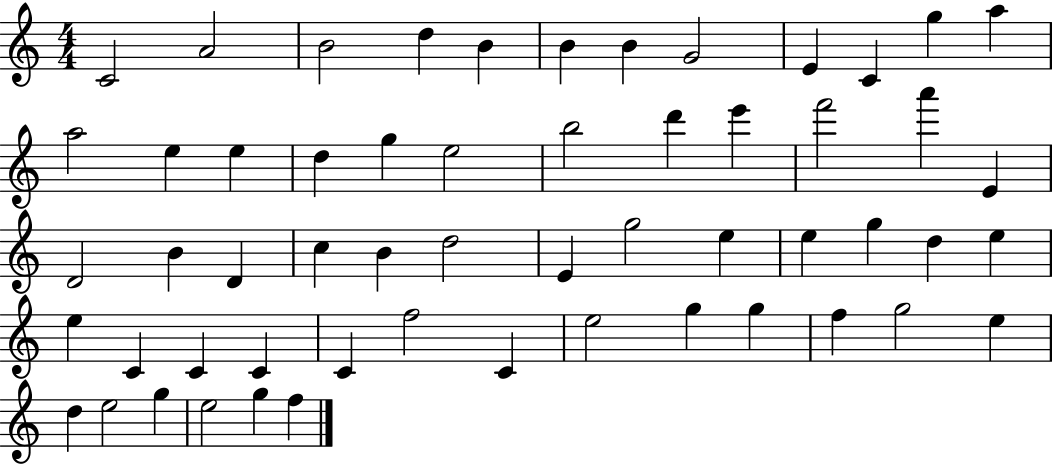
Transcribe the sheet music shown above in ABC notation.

X:1
T:
M:4/4
L:1/8
K:C
C4 A4 | B4 d2 B2 | B2 B2 G4 | E2 C2 g2 a2 |
a4 e2 e2 | d2 g2 e4 | b4 d'2 e'2 | f'4 a'2 E2 |
D4 B2 D2 | c2 B2 d4 | E2 g4 e2 | e2 g2 d2 e2 |
e2 C2 C2 C2 | C2 f4 C2 | e4 g2 g2 | f2 g4 e2 |
d2 e4 g2 | e4 g2 f2 |]